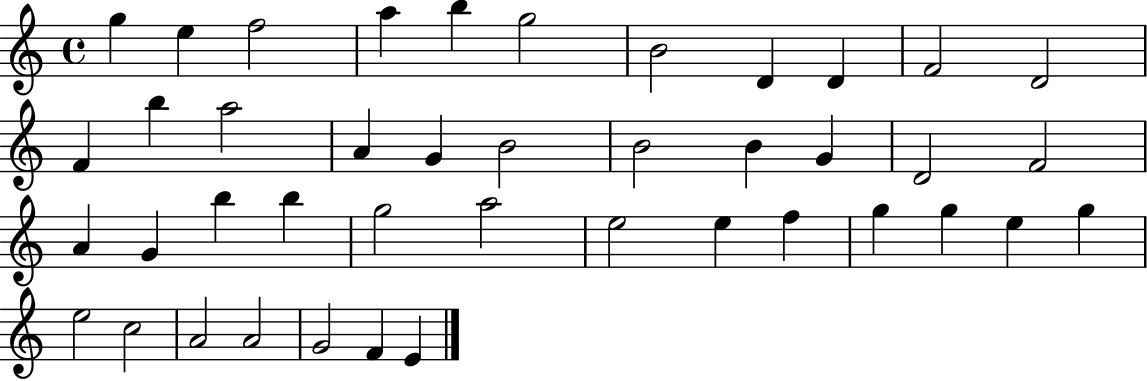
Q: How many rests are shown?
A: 0